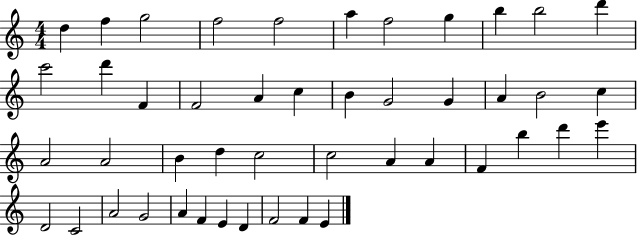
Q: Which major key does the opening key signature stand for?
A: C major